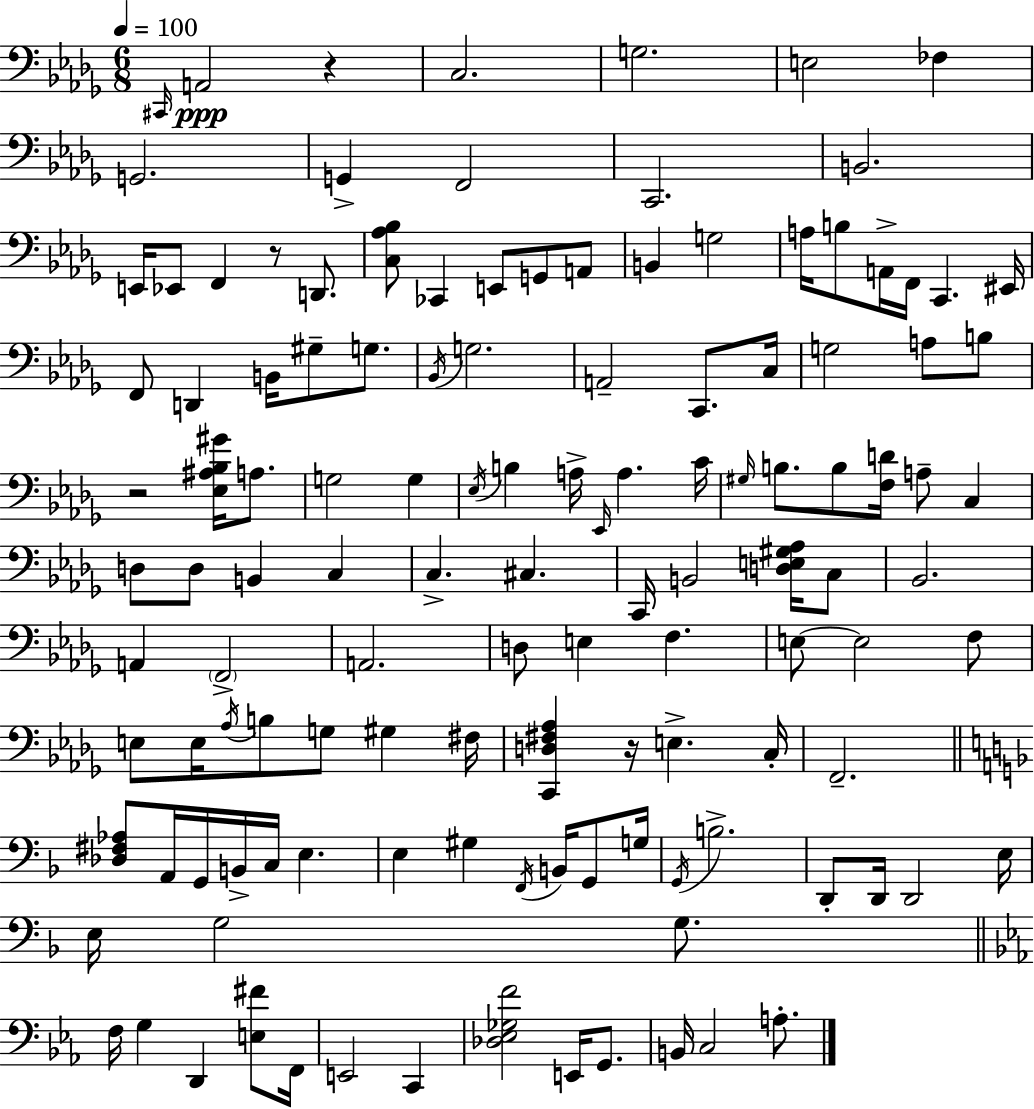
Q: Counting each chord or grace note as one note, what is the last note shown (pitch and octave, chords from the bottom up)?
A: A3